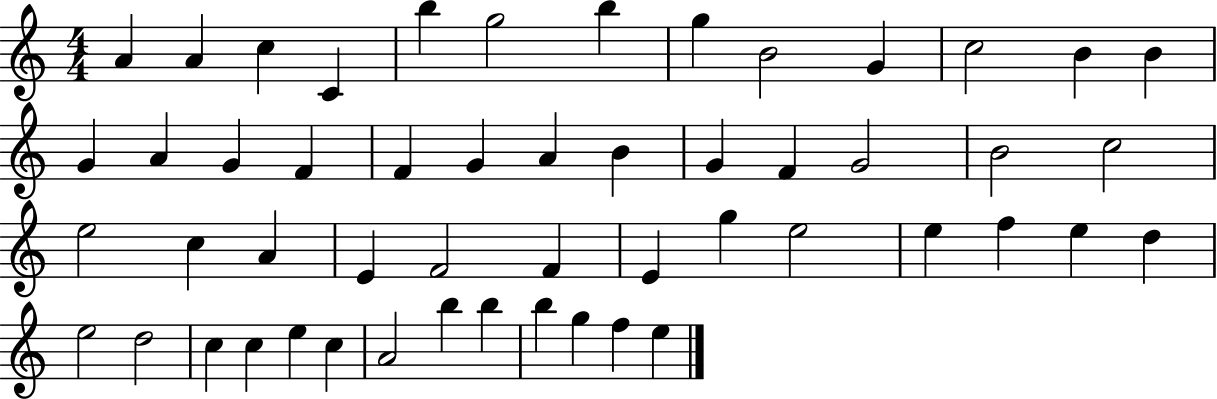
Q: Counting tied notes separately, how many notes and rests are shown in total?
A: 52